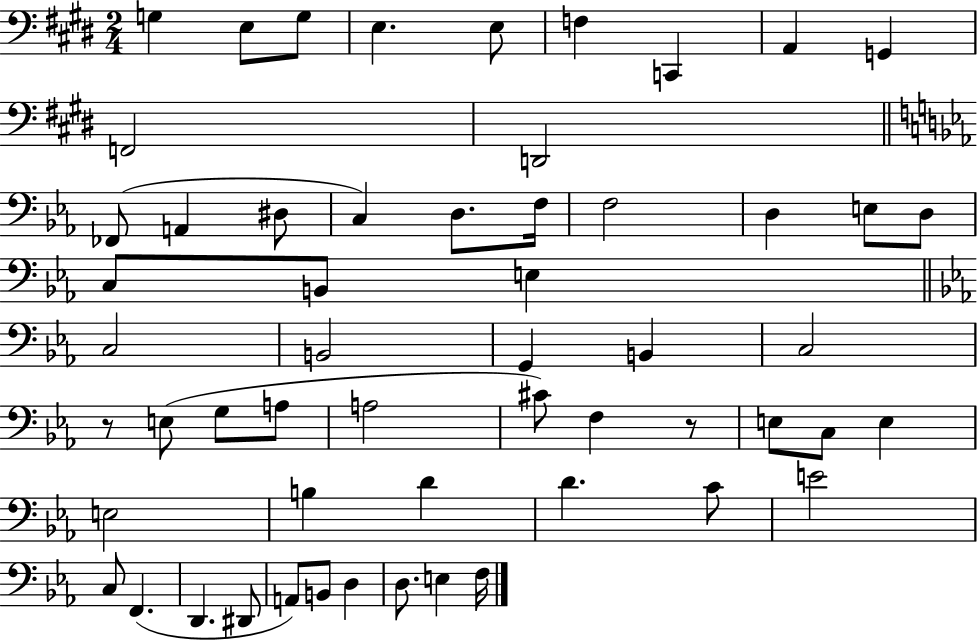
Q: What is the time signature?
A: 2/4